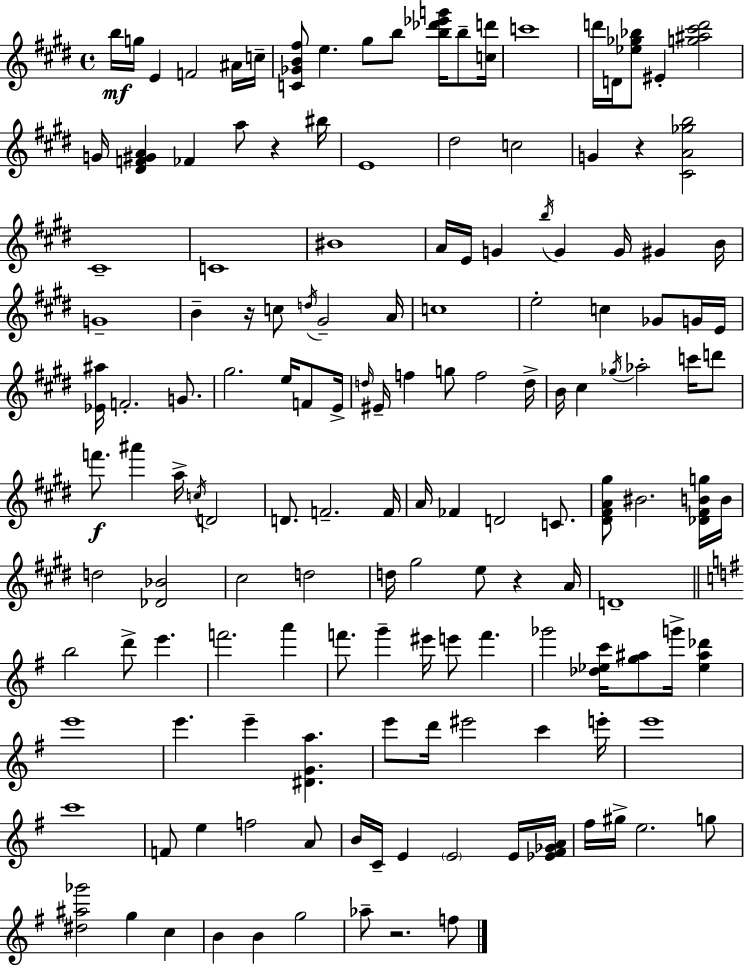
{
  \clef treble
  \time 4/4
  \defaultTimeSignature
  \key e \major
  b''16\mf g''16 e'4 f'2 ais'16 c''16-- | <c' ges' b' fis''>8 e''4. gis''8 b''8 <b'' des''' ees''' g'''>16 b''8-- <c'' d'''>16 | c'''1 | d'''16 d'16 <ees'' ges'' bes''>8 eis'4-. <g'' ais'' cis''' d'''>2 | \break g'16 <dis' f' gis' a'>4 fes'4 a''8 r4 bis''16 | e'1 | dis''2 c''2 | g'4 r4 <cis' a' ges'' b''>2 | \break cis'1-- | c'1 | bis'1 | a'16 e'16 g'4 \acciaccatura { b''16 } g'4 g'16 gis'4 b'16 | \break g'1-- | b'4-- r16 c''8 \acciaccatura { d''16 } gis'2-- a'16 | c''1 | e''2-. c''4 ges'8 g'16 e'16 | \break <ees' ais''>16 f'2.-. g'8. | gis''2. e''16 f'8 e'16-> | \grace { d''16 } eis'16-- f''4 g''8 f''2 d''16-> | b'16 cis''4 \acciaccatura { ges''16 } aes''2-. c'''16 d'''8 | \break f'''8.\f ais'''4 a''16-> \acciaccatura { c''16 } d'2 | d'8. f'2.-- f'16 | a'16 fes'4 d'2 c'8. | <dis' fis' a' gis''>8 bis'2. <des' fis' b' g''>16 b'16 | \break d''2 <des' bes'>2 | cis''2 d''2 | d''16 gis''2 e''8 r4 a'16 | d'1-- | \break \bar "||" \break \key g \major b''2 d'''8-> e'''4. | f'''2. a'''4 | f'''8. g'''4-- eis'''16 e'''8 f'''4. | ges'''2 <des'' ees'' c'''>16 <g'' ais''>8 g'''16-> <ees'' ais'' des'''>4 | \break e'''1 | e'''4. e'''4-- <dis' g' a''>4. | e'''8 d'''16 eis'''2 c'''4 e'''16-. | e'''1 | \break c'''1 | f'8 e''4 f''2 a'8 | b'16 c'16-- e'4 \parenthesize e'2 e'16 <ees' fis' ges' a'>16 | fis''16 gis''16-> e''2. g''8 | \break <dis'' ais'' ges'''>2 g''4 c''4 | b'4 b'4 g''2 | aes''8-- r2. f''8 | \bar "|."
}